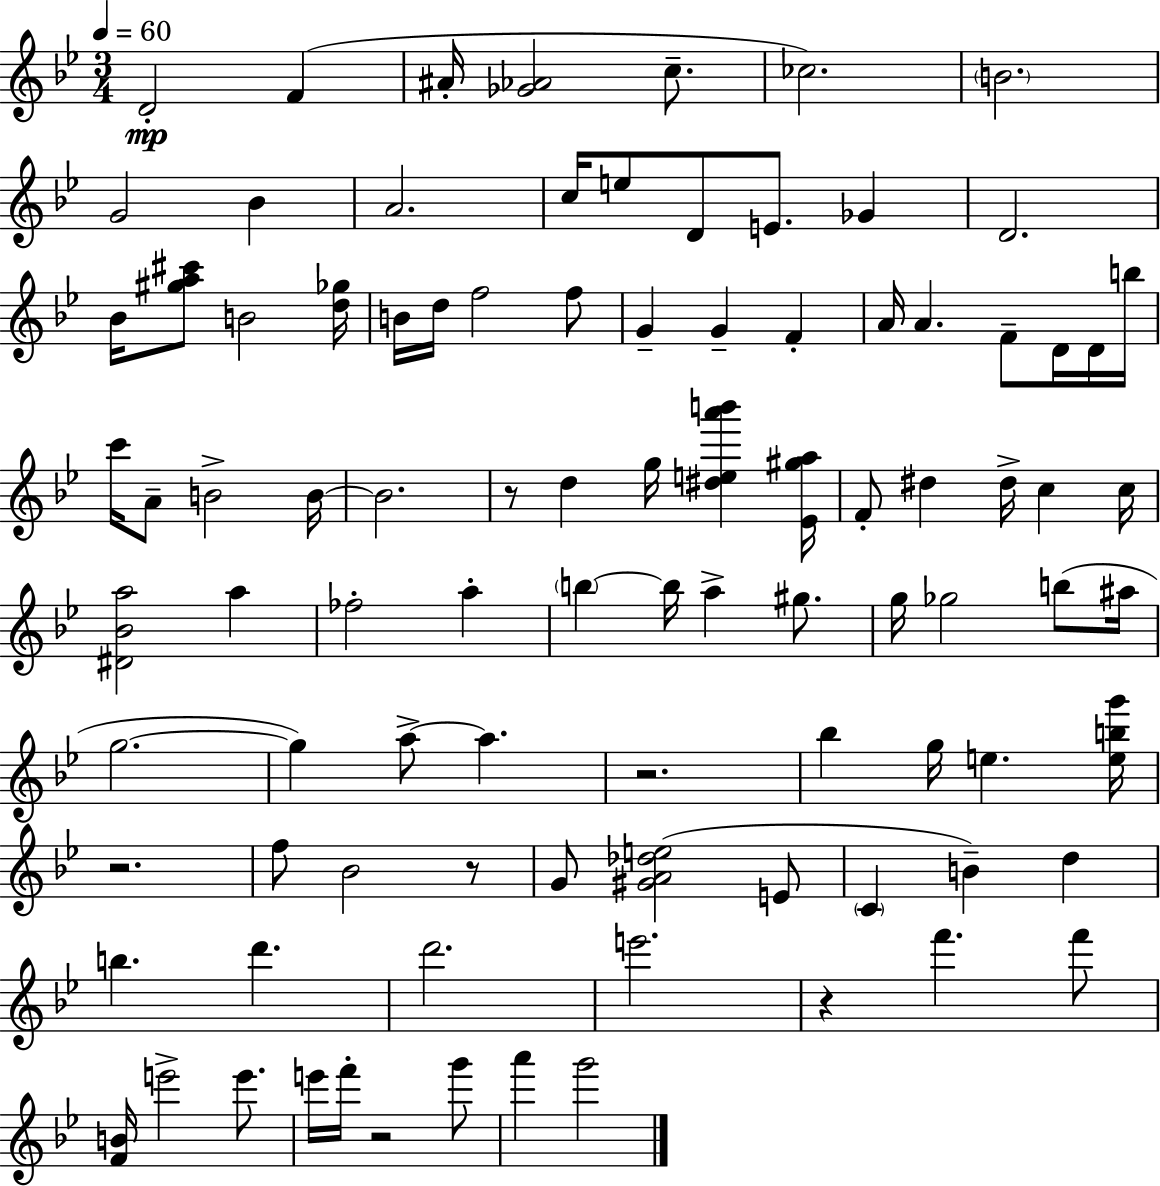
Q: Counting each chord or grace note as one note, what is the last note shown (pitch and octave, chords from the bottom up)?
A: G6